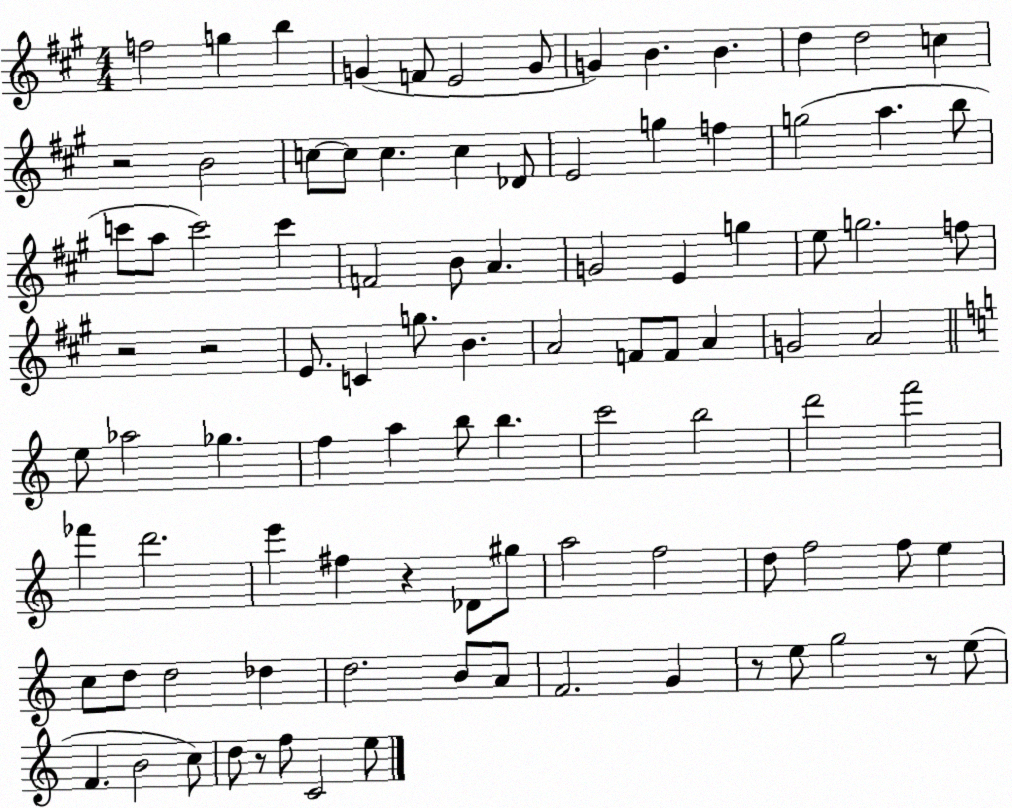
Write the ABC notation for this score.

X:1
T:
M:4/4
L:1/8
K:A
=f4 =g2 b2 | (=G2 =F E4 =G | =G2) B3 B3 | d2 d4 =c2 |
z4 B4 | =c- =c =c3 =c2 _D | E4 =g2 =f2 | (=g4 a3 b |
=c' a =c'4) =c'2 | =F4 B A3 | =G4 E2 =g2 | e =g6 =f |
z4 z4 | E3/2 =C2 =g3/2 B3 | A4 =F =F A2 | =G4 A4 ||
K:Am
e _a4 _g3 | f2 a2 b b3 | c'4 b4 | d'4 f'4 |
_f'2 d'6 | e'2 ^f2 z2 _D ^g | a4 f4 | d f4 f e2 |
c d d4 _d2 | d6 B A | F6 G2 | z e g4 z (e |
F3 B4 c) | d z f C4 e |]